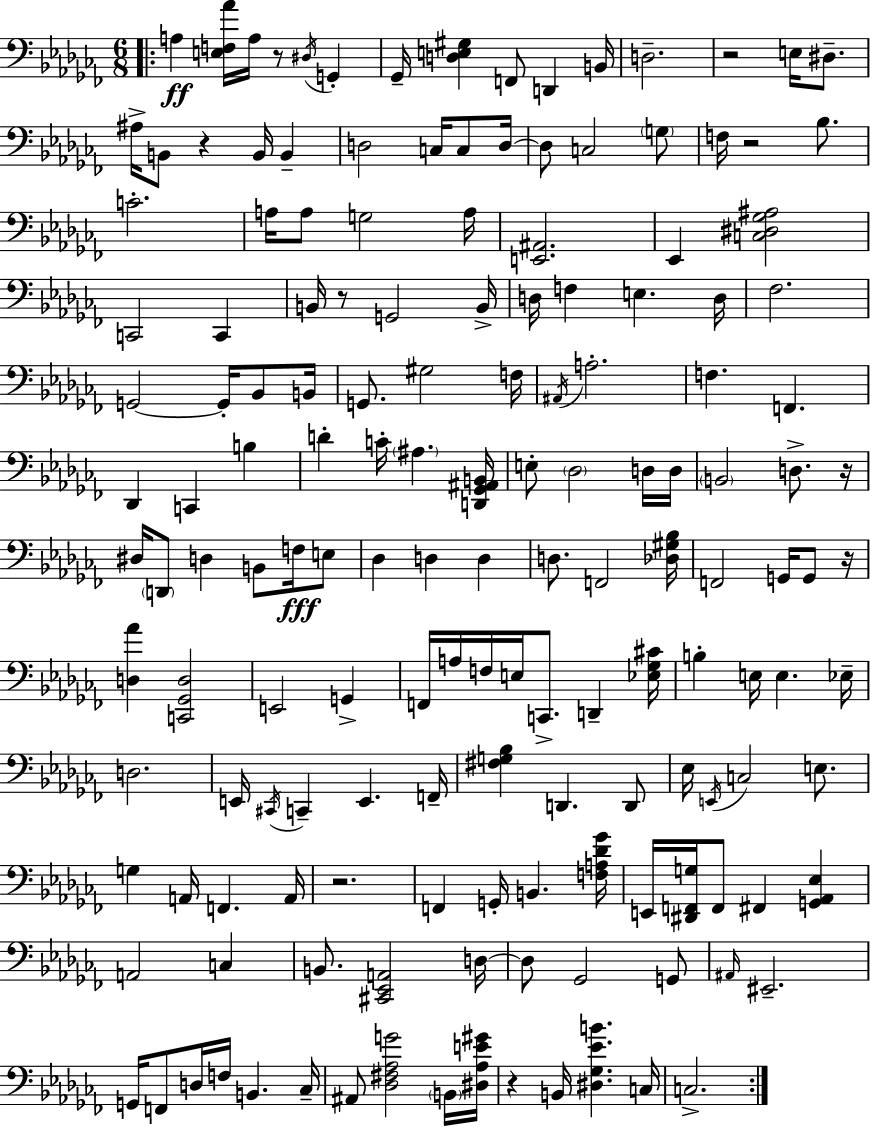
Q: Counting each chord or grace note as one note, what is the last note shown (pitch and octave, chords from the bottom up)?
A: C3